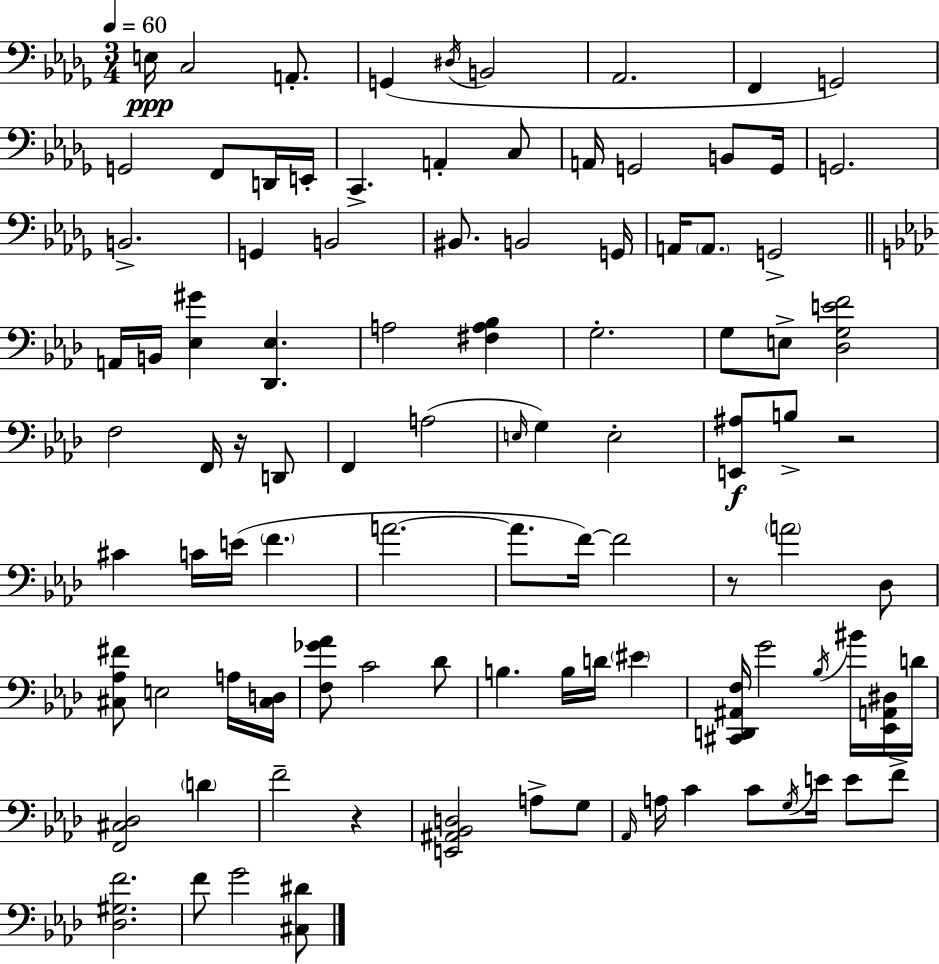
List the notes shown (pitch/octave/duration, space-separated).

E3/s C3/h A2/e. G2/q {D#3/s} B2/h Ab2/h. F2/q G2/h G2/h F2/e D2/s E2/s C2/q. A2/q C3/e A2/s G2/h B2/e G2/s G2/h. B2/h. G2/q B2/h B#2/e. B2/h G2/s A2/s A2/e. G2/h A2/s B2/s [Eb3,G#4]/q [Db2,Eb3]/q. A3/h [F#3,A3,Bb3]/q G3/h. G3/e E3/e [Db3,G3,E4,F4]/h F3/h F2/s R/s D2/e F2/q A3/h {E3/s} G3/q E3/h [E2,A#3]/e B3/e R/h C#4/q C4/s E4/s F4/q. A4/h. A4/e. F4/s F4/h R/e A4/h Db3/e [C#3,Ab3,F#4]/e E3/h A3/s [C#3,D3]/s [F3,Gb4,Ab4]/e C4/h Db4/e B3/q. B3/s D4/s E#4/q [C#2,D2,A#2,F3]/s G4/h {Bb3/s} B#4/s [Eb2,A2,D#3]/s D4/s [F2,C#3,Db3]/h D4/q F4/h R/q [E2,A#2,Bb2,D3]/h A3/e G3/e {Ab2/s} A3/s C4/q C4/e {G3/s} E4/s E4/e F4/e [Db3,G#3,F4]/h. F4/e G4/h [C#3,D#4]/e